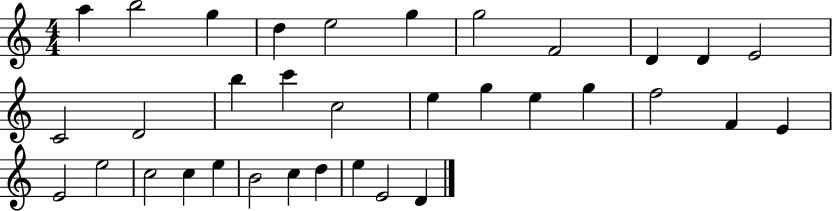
A5/q B5/h G5/q D5/q E5/h G5/q G5/h F4/h D4/q D4/q E4/h C4/h D4/h B5/q C6/q C5/h E5/q G5/q E5/q G5/q F5/h F4/q E4/q E4/h E5/h C5/h C5/q E5/q B4/h C5/q D5/q E5/q E4/h D4/q